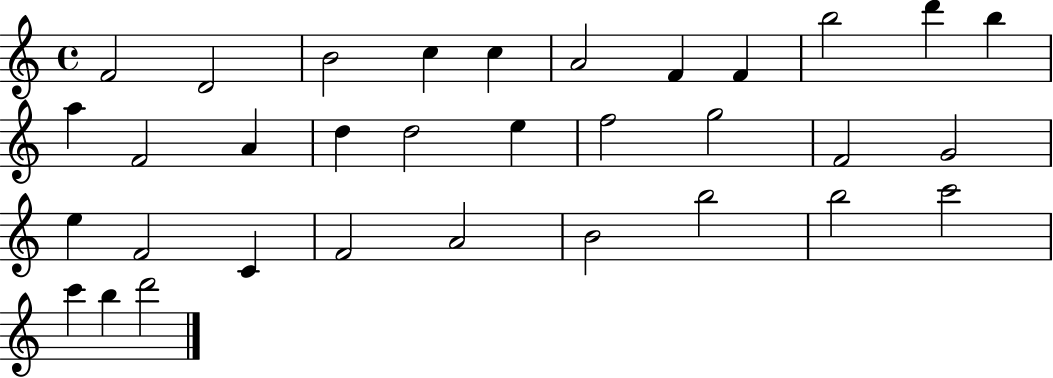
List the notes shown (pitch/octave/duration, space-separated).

F4/h D4/h B4/h C5/q C5/q A4/h F4/q F4/q B5/h D6/q B5/q A5/q F4/h A4/q D5/q D5/h E5/q F5/h G5/h F4/h G4/h E5/q F4/h C4/q F4/h A4/h B4/h B5/h B5/h C6/h C6/q B5/q D6/h